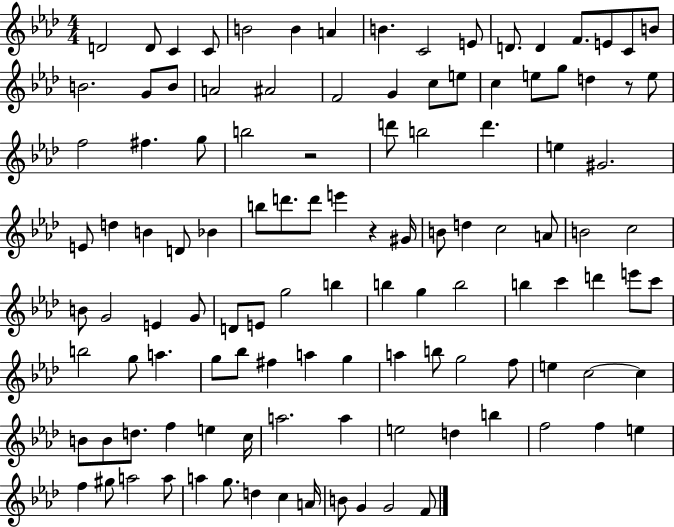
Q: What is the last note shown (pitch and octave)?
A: F4